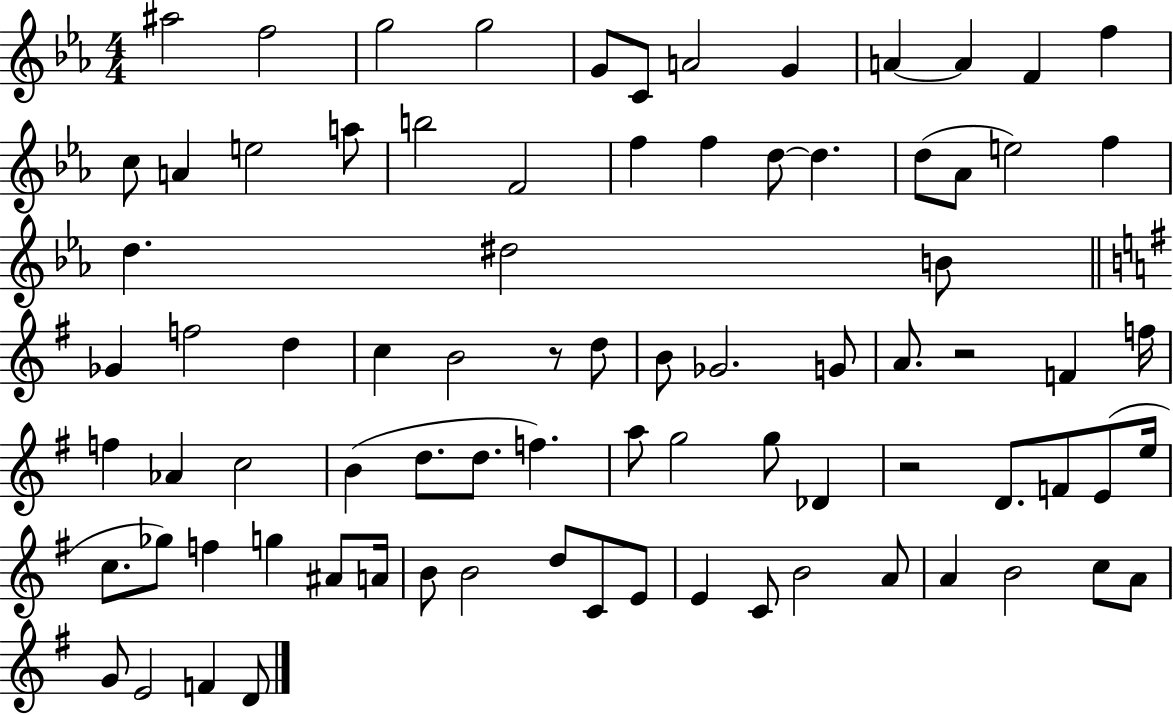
{
  \clef treble
  \numericTimeSignature
  \time 4/4
  \key ees \major
  ais''2 f''2 | g''2 g''2 | g'8 c'8 a'2 g'4 | a'4~ a'4 f'4 f''4 | \break c''8 a'4 e''2 a''8 | b''2 f'2 | f''4 f''4 d''8~ d''4. | d''8( aes'8 e''2) f''4 | \break d''4. dis''2 b'8 | \bar "||" \break \key g \major ges'4 f''2 d''4 | c''4 b'2 r8 d''8 | b'8 ges'2. g'8 | a'8. r2 f'4 f''16 | \break f''4 aes'4 c''2 | b'4( d''8. d''8. f''4.) | a''8 g''2 g''8 des'4 | r2 d'8. f'8 e'8( e''16 | \break c''8. ges''8) f''4 g''4 ais'8 a'16 | b'8 b'2 d''8 c'8 e'8 | e'4 c'8 b'2 a'8 | a'4 b'2 c''8 a'8 | \break g'8 e'2 f'4 d'8 | \bar "|."
}